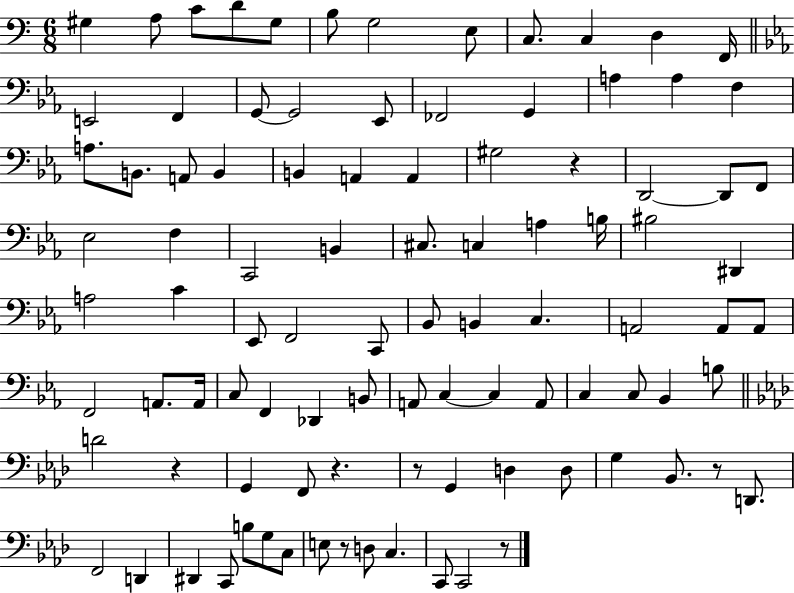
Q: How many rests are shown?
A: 7